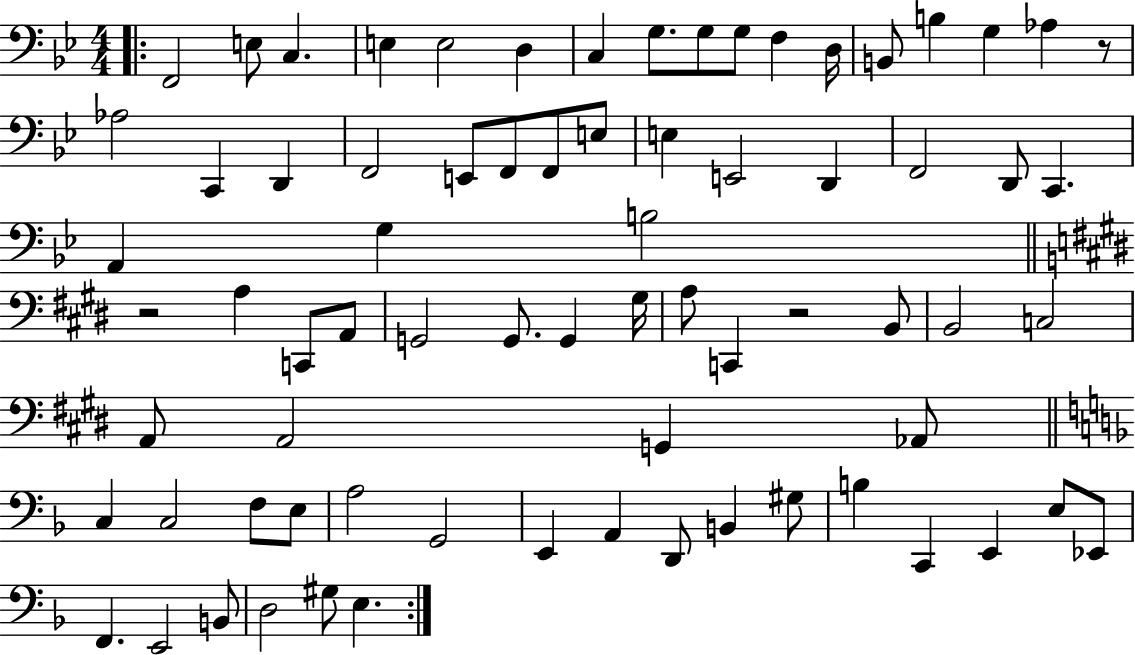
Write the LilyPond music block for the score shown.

{
  \clef bass
  \numericTimeSignature
  \time 4/4
  \key bes \major
  \repeat volta 2 { \bar ".|:" f,2 e8 c4. | e4 e2 d4 | c4 g8. g8 g8 f4 d16 | b,8 b4 g4 aes4 r8 | \break aes2 c,4 d,4 | f,2 e,8 f,8 f,8 e8 | e4 e,2 d,4 | f,2 d,8 c,4. | \break a,4 g4 b2 | \bar "||" \break \key e \major r2 a4 c,8 a,8 | g,2 g,8. g,4 gis16 | a8 c,4 r2 b,8 | b,2 c2 | \break a,8 a,2 g,4 aes,8 | \bar "||" \break \key f \major c4 c2 f8 e8 | a2 g,2 | e,4 a,4 d,8 b,4 gis8 | b4 c,4 e,4 e8 ees,8 | \break f,4. e,2 b,8 | d2 gis8 e4. | }
}